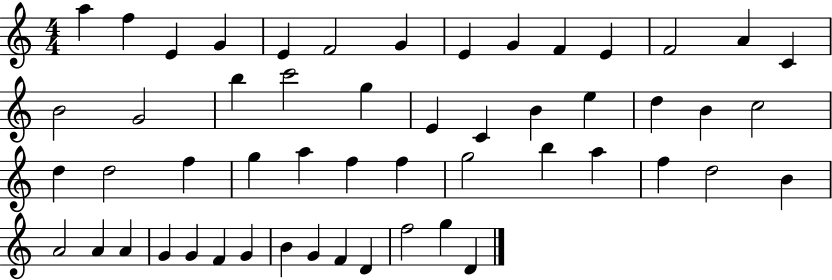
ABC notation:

X:1
T:
M:4/4
L:1/8
K:C
a2 f2 E2 G2 | E2 F4 G2 | E2 G2 F2 E2 | F4 A2 C2 |
B4 G4 | b2 c'4 g2 | E2 C2 B2 e2 | d2 B2 c4 |
d2 d4 f2 | g2 a2 f2 f2 | g4 b2 a2 | f2 d4 B2 |
A4 A2 A2 | G2 G2 F2 G2 | B2 G2 F2 D2 | f4 g2 D2 |]